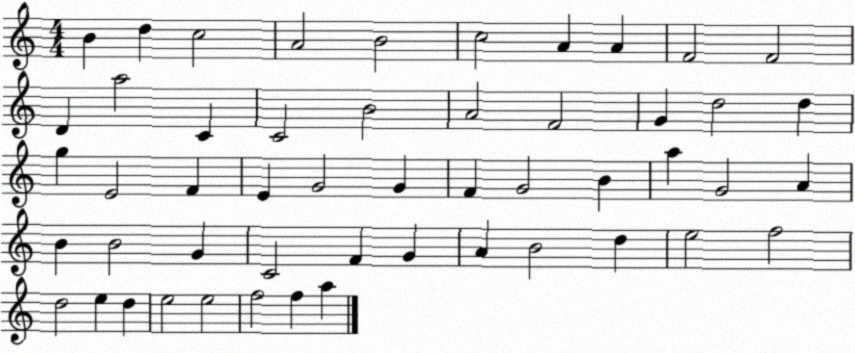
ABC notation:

X:1
T:
M:4/4
L:1/8
K:C
B2 d2 c4 | A4 B4 | c4 A2 A2 | F4 F4 |
D2 a4 C2 | C4 B4 | A4 F4 | G2 d4 d2 |
g2 E4 F2 | E2 G4 G2 | F2 G4 B2 | a2 G4 A2 |
B2 B4 G2 | C4 F2 G2 | A2 B4 d2 | e4 f4 |
d4 e2 d2 | e4 e4 | f4 f2 a2 |]